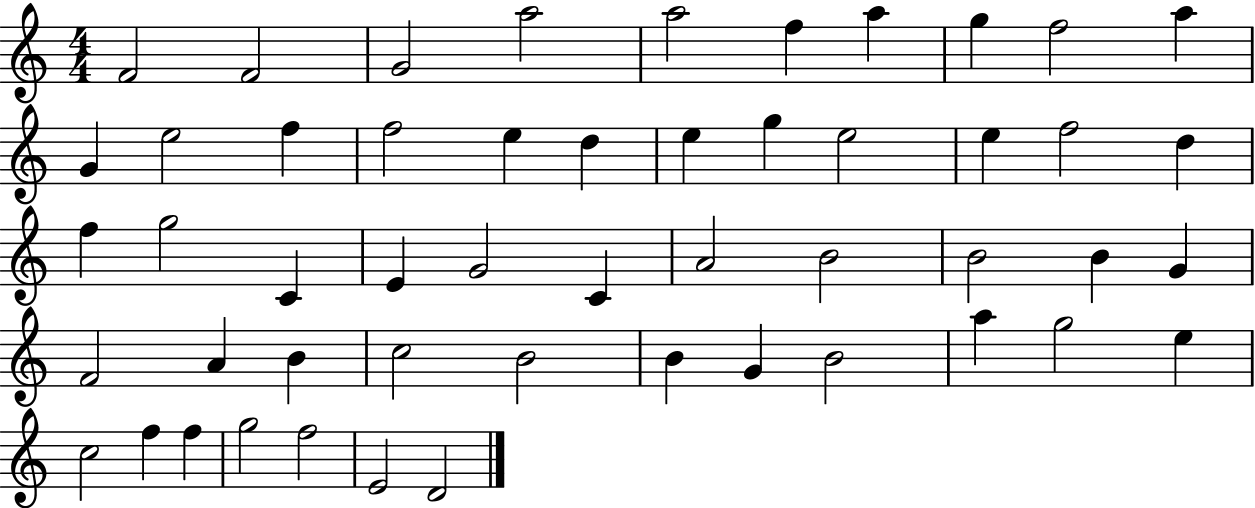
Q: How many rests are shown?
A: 0